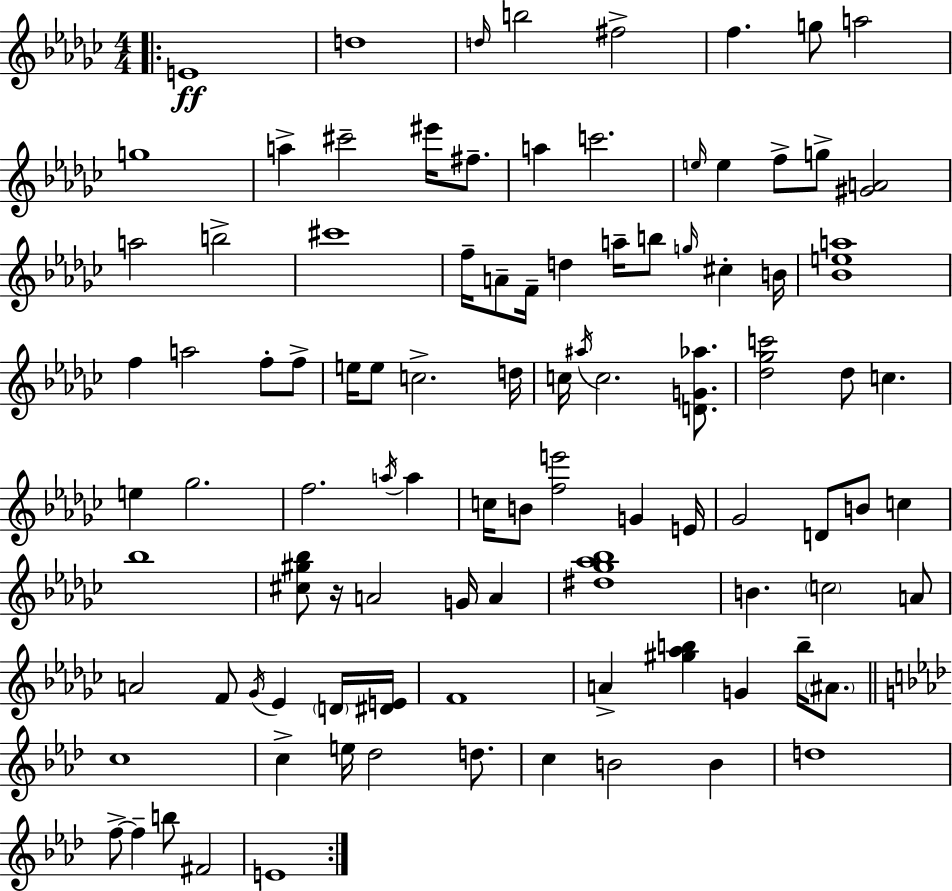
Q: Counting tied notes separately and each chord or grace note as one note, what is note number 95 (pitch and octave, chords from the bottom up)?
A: B5